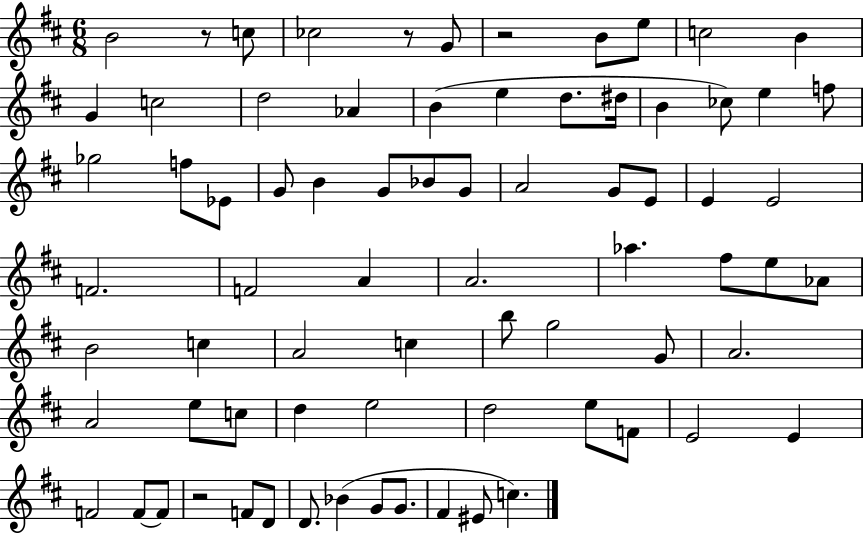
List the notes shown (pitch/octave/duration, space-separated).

B4/h R/e C5/e Cb5/h R/e G4/e R/h B4/e E5/e C5/h B4/q G4/q C5/h D5/h Ab4/q B4/q E5/q D5/e. D#5/s B4/q Cb5/e E5/q F5/e Gb5/h F5/e Eb4/e G4/e B4/q G4/e Bb4/e G4/e A4/h G4/e E4/e E4/q E4/h F4/h. F4/h A4/q A4/h. Ab5/q. F#5/e E5/e Ab4/e B4/h C5/q A4/h C5/q B5/e G5/h G4/e A4/h. A4/h E5/e C5/e D5/q E5/h D5/h E5/e F4/e E4/h E4/q F4/h F4/e F4/e R/h F4/e D4/e D4/e. Bb4/q G4/e G4/e. F#4/q E#4/e C5/q.